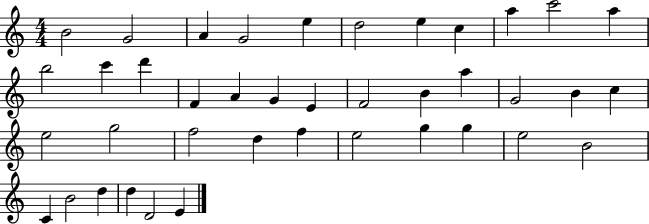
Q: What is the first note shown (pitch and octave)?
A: B4